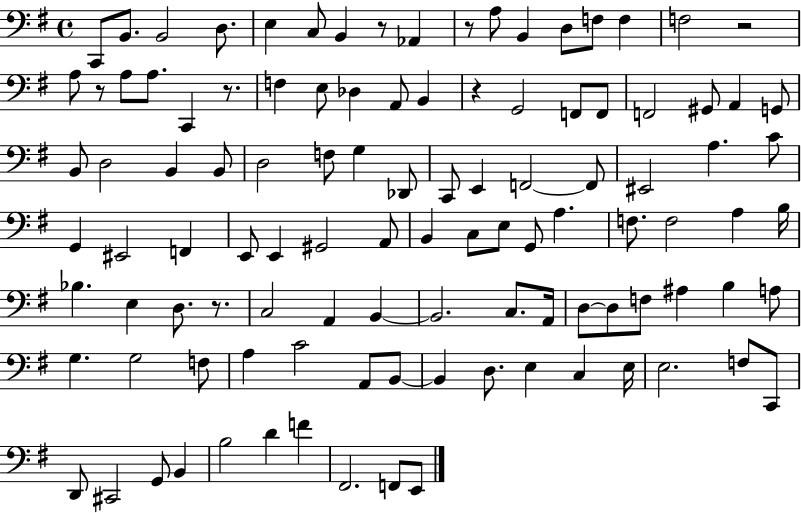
C2/e B2/e. B2/h D3/e. E3/q C3/e B2/q R/e Ab2/q R/e A3/e B2/q D3/e F3/e F3/q F3/h R/h A3/e R/e A3/e A3/e. C2/q R/e. F3/q E3/e Db3/q A2/e B2/q R/q G2/h F2/e F2/e F2/h G#2/e A2/q G2/e B2/e D3/h B2/q B2/e D3/h F3/e G3/q Db2/e C2/e E2/q F2/h F2/e E#2/h A3/q. C4/e G2/q E#2/h F2/q E2/e E2/q G#2/h A2/e B2/q C3/e E3/e G2/e A3/q. F3/e. F3/h A3/q B3/s Bb3/q. E3/q D3/e. R/e. C3/h A2/q B2/q B2/h. C3/e. A2/s D3/e D3/e F3/e A#3/q B3/q A3/e G3/q. G3/h F3/e A3/q C4/h A2/e B2/e B2/q D3/e. E3/q C3/q E3/s E3/h. F3/e C2/e D2/e C#2/h G2/e B2/q B3/h D4/q F4/q F#2/h. F2/e E2/e